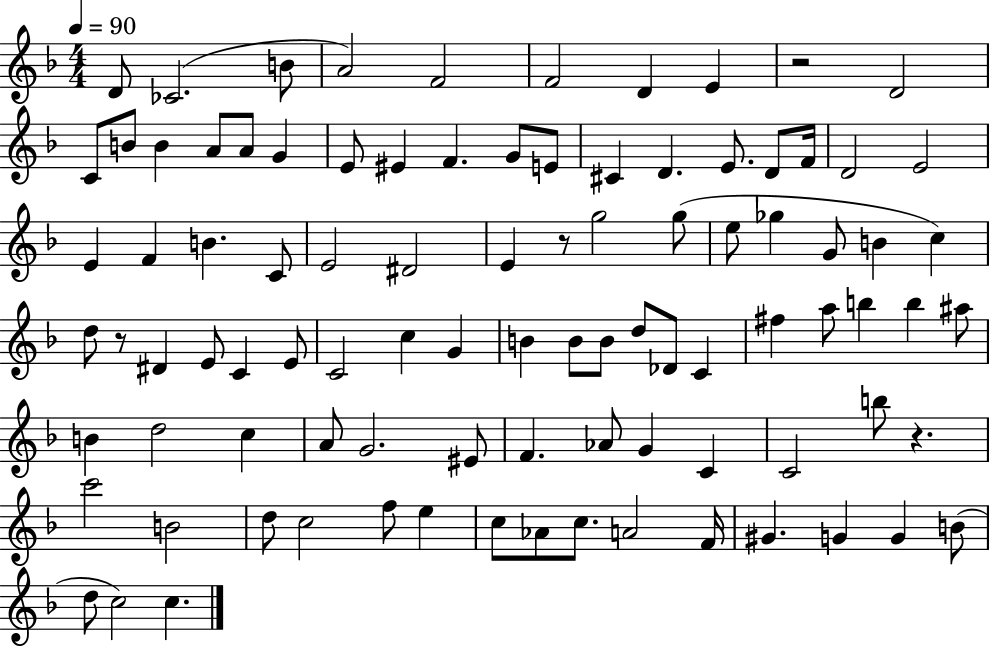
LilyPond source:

{
  \clef treble
  \numericTimeSignature
  \time 4/4
  \key f \major
  \tempo 4 = 90
  d'8 ces'2.( b'8 | a'2) f'2 | f'2 d'4 e'4 | r2 d'2 | \break c'8 b'8 b'4 a'8 a'8 g'4 | e'8 eis'4 f'4. g'8 e'8 | cis'4 d'4. e'8. d'8 f'16 | d'2 e'2 | \break e'4 f'4 b'4. c'8 | e'2 dis'2 | e'4 r8 g''2 g''8( | e''8 ges''4 g'8 b'4 c''4) | \break d''8 r8 dis'4 e'8 c'4 e'8 | c'2 c''4 g'4 | b'4 b'8 b'8 d''8 des'8 c'4 | fis''4 a''8 b''4 b''4 ais''8 | \break b'4 d''2 c''4 | a'8 g'2. eis'8 | f'4. aes'8 g'4 c'4 | c'2 b''8 r4. | \break c'''2 b'2 | d''8 c''2 f''8 e''4 | c''8 aes'8 c''8. a'2 f'16 | gis'4. g'4 g'4 b'8( | \break d''8 c''2) c''4. | \bar "|."
}